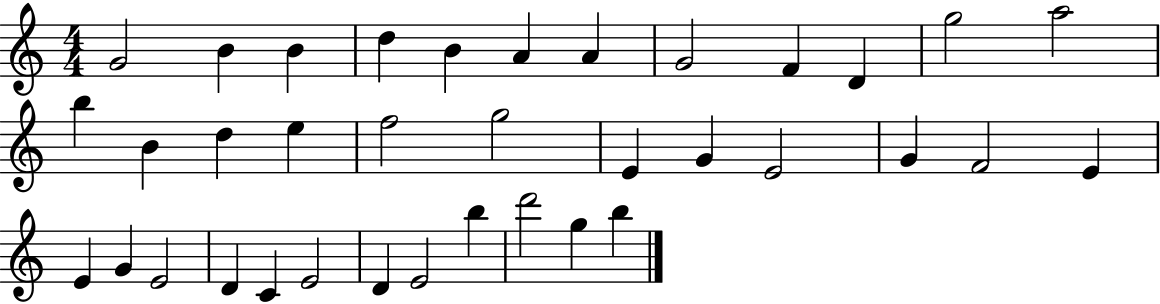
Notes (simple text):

G4/h B4/q B4/q D5/q B4/q A4/q A4/q G4/h F4/q D4/q G5/h A5/h B5/q B4/q D5/q E5/q F5/h G5/h E4/q G4/q E4/h G4/q F4/h E4/q E4/q G4/q E4/h D4/q C4/q E4/h D4/q E4/h B5/q D6/h G5/q B5/q